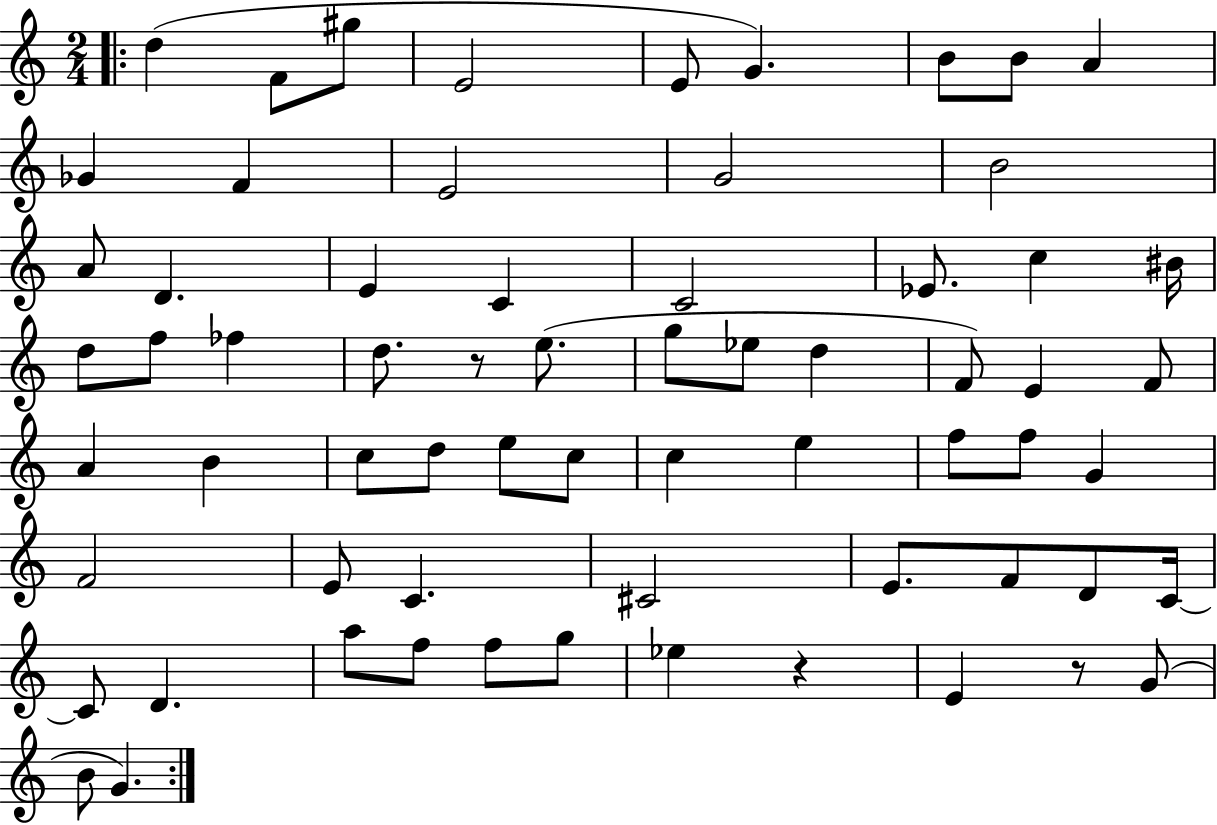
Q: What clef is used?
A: treble